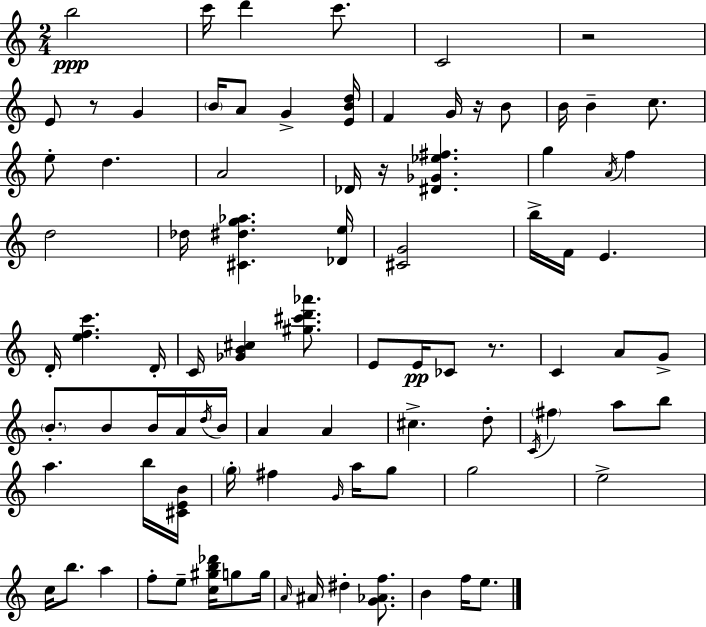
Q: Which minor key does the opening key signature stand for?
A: A minor